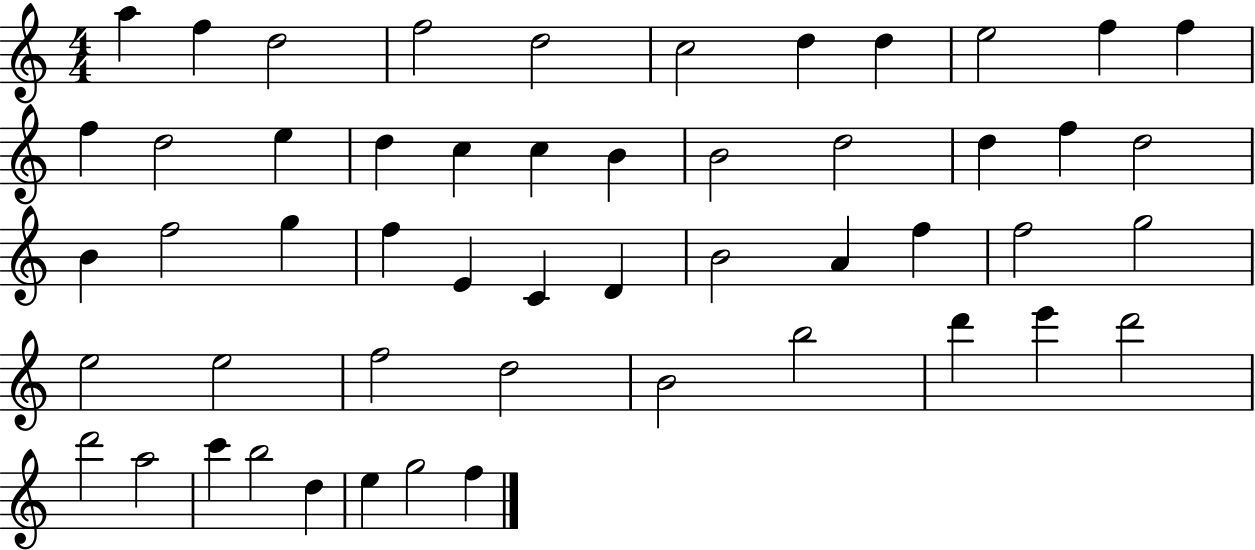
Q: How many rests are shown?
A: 0